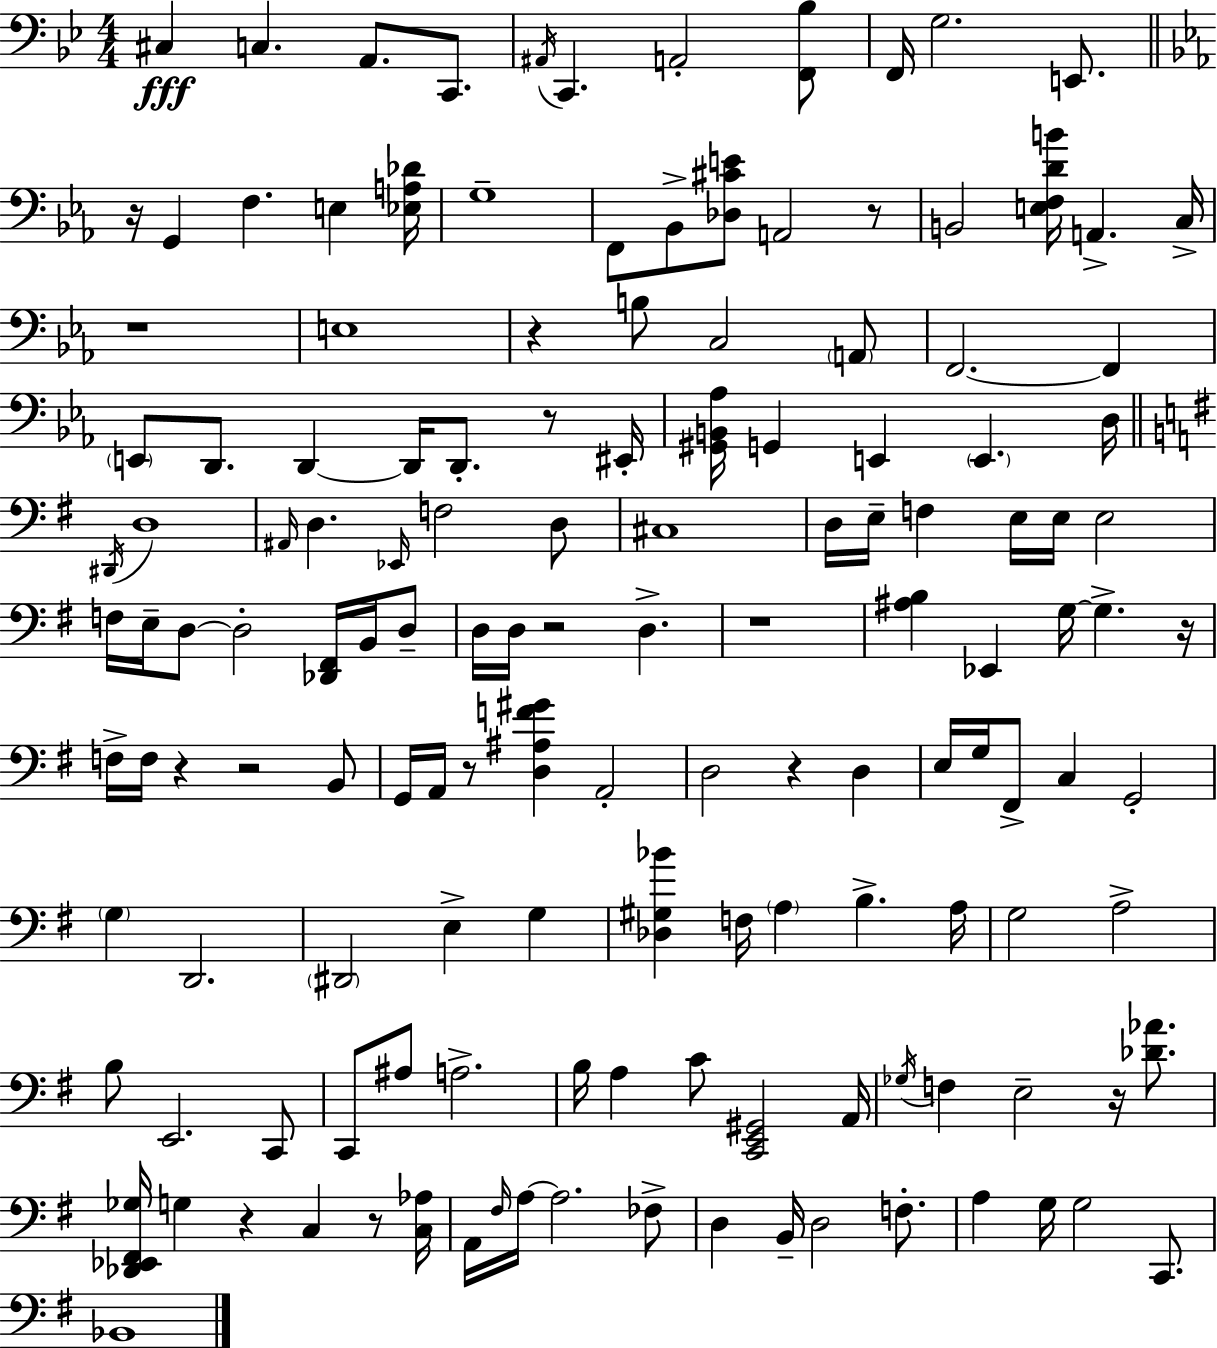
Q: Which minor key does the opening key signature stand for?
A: G minor